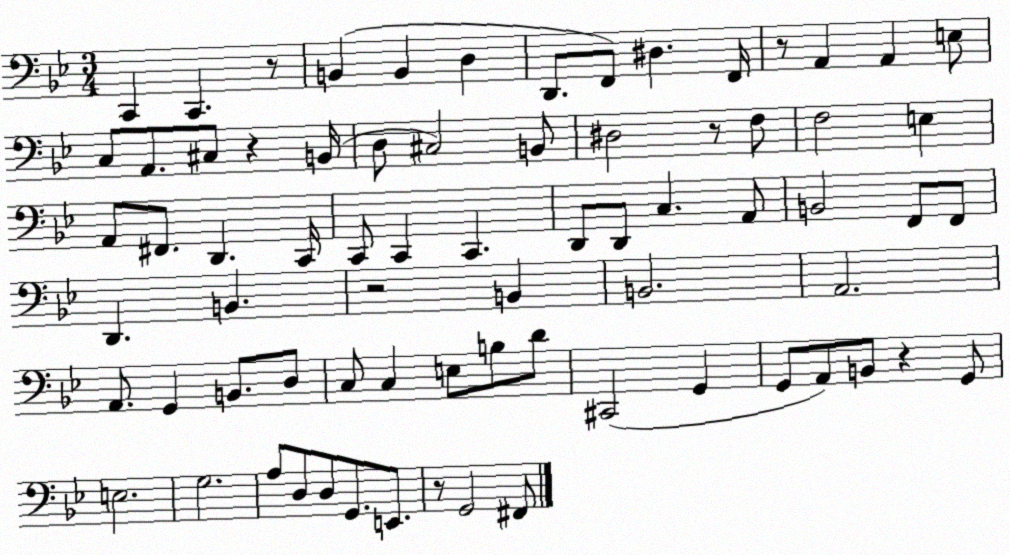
X:1
T:
M:3/4
L:1/8
K:Bb clef=bass
C,,2 C,,3 z | (=B,,2 =B,,2 D,2 | D,,3/2 F,,) ^D,3 F,,/2 | z A,,2 A,,2 =E, |
C, A,,3/2 ^C, z2 (=B,,/2 | D, ^C,4) =B,, | ^D,4 z F, | F,4 =E,2 |
A,, ^F,,3/2 D,,3 C,,/2 | C,, C,,2 C,,3 | D,, D,, C,3 A,, | =B,,4 F,, F,, |
D,,3 =B,,3 | z4 =B,,2 | =B,,6 | A,,6 |
A,,3/2 G,,2 =B,,3/2 D, | C, C,2 =E, =B, D | (^C,,4 G,,2 | G,, A,,) =B,, z2 G,, |
=E,6 | G,6 | A, D, D, G,,3/2 =E,,3/2 | z G,,4 ^F,, |]